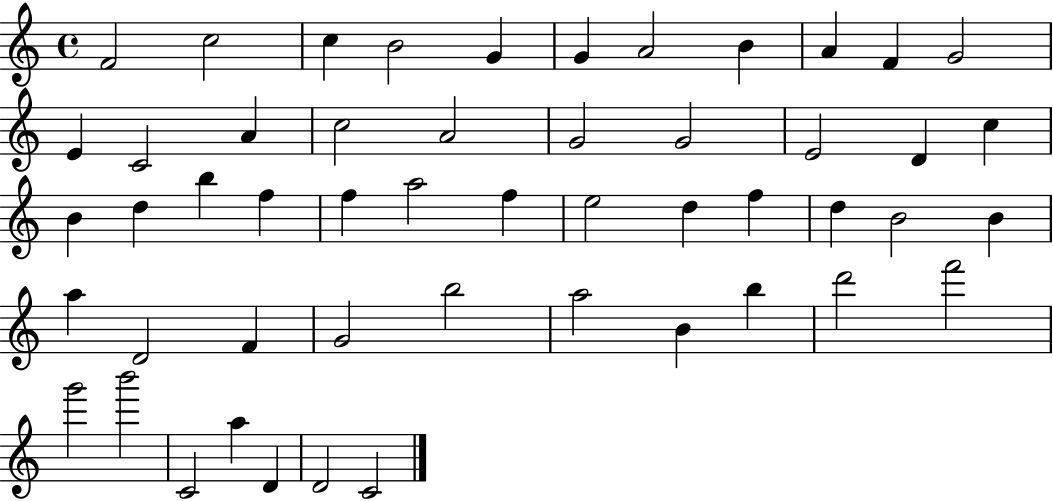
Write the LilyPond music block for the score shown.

{
  \clef treble
  \time 4/4
  \defaultTimeSignature
  \key c \major
  f'2 c''2 | c''4 b'2 g'4 | g'4 a'2 b'4 | a'4 f'4 g'2 | \break e'4 c'2 a'4 | c''2 a'2 | g'2 g'2 | e'2 d'4 c''4 | \break b'4 d''4 b''4 f''4 | f''4 a''2 f''4 | e''2 d''4 f''4 | d''4 b'2 b'4 | \break a''4 d'2 f'4 | g'2 b''2 | a''2 b'4 b''4 | d'''2 f'''2 | \break g'''2 b'''2 | c'2 a''4 d'4 | d'2 c'2 | \bar "|."
}